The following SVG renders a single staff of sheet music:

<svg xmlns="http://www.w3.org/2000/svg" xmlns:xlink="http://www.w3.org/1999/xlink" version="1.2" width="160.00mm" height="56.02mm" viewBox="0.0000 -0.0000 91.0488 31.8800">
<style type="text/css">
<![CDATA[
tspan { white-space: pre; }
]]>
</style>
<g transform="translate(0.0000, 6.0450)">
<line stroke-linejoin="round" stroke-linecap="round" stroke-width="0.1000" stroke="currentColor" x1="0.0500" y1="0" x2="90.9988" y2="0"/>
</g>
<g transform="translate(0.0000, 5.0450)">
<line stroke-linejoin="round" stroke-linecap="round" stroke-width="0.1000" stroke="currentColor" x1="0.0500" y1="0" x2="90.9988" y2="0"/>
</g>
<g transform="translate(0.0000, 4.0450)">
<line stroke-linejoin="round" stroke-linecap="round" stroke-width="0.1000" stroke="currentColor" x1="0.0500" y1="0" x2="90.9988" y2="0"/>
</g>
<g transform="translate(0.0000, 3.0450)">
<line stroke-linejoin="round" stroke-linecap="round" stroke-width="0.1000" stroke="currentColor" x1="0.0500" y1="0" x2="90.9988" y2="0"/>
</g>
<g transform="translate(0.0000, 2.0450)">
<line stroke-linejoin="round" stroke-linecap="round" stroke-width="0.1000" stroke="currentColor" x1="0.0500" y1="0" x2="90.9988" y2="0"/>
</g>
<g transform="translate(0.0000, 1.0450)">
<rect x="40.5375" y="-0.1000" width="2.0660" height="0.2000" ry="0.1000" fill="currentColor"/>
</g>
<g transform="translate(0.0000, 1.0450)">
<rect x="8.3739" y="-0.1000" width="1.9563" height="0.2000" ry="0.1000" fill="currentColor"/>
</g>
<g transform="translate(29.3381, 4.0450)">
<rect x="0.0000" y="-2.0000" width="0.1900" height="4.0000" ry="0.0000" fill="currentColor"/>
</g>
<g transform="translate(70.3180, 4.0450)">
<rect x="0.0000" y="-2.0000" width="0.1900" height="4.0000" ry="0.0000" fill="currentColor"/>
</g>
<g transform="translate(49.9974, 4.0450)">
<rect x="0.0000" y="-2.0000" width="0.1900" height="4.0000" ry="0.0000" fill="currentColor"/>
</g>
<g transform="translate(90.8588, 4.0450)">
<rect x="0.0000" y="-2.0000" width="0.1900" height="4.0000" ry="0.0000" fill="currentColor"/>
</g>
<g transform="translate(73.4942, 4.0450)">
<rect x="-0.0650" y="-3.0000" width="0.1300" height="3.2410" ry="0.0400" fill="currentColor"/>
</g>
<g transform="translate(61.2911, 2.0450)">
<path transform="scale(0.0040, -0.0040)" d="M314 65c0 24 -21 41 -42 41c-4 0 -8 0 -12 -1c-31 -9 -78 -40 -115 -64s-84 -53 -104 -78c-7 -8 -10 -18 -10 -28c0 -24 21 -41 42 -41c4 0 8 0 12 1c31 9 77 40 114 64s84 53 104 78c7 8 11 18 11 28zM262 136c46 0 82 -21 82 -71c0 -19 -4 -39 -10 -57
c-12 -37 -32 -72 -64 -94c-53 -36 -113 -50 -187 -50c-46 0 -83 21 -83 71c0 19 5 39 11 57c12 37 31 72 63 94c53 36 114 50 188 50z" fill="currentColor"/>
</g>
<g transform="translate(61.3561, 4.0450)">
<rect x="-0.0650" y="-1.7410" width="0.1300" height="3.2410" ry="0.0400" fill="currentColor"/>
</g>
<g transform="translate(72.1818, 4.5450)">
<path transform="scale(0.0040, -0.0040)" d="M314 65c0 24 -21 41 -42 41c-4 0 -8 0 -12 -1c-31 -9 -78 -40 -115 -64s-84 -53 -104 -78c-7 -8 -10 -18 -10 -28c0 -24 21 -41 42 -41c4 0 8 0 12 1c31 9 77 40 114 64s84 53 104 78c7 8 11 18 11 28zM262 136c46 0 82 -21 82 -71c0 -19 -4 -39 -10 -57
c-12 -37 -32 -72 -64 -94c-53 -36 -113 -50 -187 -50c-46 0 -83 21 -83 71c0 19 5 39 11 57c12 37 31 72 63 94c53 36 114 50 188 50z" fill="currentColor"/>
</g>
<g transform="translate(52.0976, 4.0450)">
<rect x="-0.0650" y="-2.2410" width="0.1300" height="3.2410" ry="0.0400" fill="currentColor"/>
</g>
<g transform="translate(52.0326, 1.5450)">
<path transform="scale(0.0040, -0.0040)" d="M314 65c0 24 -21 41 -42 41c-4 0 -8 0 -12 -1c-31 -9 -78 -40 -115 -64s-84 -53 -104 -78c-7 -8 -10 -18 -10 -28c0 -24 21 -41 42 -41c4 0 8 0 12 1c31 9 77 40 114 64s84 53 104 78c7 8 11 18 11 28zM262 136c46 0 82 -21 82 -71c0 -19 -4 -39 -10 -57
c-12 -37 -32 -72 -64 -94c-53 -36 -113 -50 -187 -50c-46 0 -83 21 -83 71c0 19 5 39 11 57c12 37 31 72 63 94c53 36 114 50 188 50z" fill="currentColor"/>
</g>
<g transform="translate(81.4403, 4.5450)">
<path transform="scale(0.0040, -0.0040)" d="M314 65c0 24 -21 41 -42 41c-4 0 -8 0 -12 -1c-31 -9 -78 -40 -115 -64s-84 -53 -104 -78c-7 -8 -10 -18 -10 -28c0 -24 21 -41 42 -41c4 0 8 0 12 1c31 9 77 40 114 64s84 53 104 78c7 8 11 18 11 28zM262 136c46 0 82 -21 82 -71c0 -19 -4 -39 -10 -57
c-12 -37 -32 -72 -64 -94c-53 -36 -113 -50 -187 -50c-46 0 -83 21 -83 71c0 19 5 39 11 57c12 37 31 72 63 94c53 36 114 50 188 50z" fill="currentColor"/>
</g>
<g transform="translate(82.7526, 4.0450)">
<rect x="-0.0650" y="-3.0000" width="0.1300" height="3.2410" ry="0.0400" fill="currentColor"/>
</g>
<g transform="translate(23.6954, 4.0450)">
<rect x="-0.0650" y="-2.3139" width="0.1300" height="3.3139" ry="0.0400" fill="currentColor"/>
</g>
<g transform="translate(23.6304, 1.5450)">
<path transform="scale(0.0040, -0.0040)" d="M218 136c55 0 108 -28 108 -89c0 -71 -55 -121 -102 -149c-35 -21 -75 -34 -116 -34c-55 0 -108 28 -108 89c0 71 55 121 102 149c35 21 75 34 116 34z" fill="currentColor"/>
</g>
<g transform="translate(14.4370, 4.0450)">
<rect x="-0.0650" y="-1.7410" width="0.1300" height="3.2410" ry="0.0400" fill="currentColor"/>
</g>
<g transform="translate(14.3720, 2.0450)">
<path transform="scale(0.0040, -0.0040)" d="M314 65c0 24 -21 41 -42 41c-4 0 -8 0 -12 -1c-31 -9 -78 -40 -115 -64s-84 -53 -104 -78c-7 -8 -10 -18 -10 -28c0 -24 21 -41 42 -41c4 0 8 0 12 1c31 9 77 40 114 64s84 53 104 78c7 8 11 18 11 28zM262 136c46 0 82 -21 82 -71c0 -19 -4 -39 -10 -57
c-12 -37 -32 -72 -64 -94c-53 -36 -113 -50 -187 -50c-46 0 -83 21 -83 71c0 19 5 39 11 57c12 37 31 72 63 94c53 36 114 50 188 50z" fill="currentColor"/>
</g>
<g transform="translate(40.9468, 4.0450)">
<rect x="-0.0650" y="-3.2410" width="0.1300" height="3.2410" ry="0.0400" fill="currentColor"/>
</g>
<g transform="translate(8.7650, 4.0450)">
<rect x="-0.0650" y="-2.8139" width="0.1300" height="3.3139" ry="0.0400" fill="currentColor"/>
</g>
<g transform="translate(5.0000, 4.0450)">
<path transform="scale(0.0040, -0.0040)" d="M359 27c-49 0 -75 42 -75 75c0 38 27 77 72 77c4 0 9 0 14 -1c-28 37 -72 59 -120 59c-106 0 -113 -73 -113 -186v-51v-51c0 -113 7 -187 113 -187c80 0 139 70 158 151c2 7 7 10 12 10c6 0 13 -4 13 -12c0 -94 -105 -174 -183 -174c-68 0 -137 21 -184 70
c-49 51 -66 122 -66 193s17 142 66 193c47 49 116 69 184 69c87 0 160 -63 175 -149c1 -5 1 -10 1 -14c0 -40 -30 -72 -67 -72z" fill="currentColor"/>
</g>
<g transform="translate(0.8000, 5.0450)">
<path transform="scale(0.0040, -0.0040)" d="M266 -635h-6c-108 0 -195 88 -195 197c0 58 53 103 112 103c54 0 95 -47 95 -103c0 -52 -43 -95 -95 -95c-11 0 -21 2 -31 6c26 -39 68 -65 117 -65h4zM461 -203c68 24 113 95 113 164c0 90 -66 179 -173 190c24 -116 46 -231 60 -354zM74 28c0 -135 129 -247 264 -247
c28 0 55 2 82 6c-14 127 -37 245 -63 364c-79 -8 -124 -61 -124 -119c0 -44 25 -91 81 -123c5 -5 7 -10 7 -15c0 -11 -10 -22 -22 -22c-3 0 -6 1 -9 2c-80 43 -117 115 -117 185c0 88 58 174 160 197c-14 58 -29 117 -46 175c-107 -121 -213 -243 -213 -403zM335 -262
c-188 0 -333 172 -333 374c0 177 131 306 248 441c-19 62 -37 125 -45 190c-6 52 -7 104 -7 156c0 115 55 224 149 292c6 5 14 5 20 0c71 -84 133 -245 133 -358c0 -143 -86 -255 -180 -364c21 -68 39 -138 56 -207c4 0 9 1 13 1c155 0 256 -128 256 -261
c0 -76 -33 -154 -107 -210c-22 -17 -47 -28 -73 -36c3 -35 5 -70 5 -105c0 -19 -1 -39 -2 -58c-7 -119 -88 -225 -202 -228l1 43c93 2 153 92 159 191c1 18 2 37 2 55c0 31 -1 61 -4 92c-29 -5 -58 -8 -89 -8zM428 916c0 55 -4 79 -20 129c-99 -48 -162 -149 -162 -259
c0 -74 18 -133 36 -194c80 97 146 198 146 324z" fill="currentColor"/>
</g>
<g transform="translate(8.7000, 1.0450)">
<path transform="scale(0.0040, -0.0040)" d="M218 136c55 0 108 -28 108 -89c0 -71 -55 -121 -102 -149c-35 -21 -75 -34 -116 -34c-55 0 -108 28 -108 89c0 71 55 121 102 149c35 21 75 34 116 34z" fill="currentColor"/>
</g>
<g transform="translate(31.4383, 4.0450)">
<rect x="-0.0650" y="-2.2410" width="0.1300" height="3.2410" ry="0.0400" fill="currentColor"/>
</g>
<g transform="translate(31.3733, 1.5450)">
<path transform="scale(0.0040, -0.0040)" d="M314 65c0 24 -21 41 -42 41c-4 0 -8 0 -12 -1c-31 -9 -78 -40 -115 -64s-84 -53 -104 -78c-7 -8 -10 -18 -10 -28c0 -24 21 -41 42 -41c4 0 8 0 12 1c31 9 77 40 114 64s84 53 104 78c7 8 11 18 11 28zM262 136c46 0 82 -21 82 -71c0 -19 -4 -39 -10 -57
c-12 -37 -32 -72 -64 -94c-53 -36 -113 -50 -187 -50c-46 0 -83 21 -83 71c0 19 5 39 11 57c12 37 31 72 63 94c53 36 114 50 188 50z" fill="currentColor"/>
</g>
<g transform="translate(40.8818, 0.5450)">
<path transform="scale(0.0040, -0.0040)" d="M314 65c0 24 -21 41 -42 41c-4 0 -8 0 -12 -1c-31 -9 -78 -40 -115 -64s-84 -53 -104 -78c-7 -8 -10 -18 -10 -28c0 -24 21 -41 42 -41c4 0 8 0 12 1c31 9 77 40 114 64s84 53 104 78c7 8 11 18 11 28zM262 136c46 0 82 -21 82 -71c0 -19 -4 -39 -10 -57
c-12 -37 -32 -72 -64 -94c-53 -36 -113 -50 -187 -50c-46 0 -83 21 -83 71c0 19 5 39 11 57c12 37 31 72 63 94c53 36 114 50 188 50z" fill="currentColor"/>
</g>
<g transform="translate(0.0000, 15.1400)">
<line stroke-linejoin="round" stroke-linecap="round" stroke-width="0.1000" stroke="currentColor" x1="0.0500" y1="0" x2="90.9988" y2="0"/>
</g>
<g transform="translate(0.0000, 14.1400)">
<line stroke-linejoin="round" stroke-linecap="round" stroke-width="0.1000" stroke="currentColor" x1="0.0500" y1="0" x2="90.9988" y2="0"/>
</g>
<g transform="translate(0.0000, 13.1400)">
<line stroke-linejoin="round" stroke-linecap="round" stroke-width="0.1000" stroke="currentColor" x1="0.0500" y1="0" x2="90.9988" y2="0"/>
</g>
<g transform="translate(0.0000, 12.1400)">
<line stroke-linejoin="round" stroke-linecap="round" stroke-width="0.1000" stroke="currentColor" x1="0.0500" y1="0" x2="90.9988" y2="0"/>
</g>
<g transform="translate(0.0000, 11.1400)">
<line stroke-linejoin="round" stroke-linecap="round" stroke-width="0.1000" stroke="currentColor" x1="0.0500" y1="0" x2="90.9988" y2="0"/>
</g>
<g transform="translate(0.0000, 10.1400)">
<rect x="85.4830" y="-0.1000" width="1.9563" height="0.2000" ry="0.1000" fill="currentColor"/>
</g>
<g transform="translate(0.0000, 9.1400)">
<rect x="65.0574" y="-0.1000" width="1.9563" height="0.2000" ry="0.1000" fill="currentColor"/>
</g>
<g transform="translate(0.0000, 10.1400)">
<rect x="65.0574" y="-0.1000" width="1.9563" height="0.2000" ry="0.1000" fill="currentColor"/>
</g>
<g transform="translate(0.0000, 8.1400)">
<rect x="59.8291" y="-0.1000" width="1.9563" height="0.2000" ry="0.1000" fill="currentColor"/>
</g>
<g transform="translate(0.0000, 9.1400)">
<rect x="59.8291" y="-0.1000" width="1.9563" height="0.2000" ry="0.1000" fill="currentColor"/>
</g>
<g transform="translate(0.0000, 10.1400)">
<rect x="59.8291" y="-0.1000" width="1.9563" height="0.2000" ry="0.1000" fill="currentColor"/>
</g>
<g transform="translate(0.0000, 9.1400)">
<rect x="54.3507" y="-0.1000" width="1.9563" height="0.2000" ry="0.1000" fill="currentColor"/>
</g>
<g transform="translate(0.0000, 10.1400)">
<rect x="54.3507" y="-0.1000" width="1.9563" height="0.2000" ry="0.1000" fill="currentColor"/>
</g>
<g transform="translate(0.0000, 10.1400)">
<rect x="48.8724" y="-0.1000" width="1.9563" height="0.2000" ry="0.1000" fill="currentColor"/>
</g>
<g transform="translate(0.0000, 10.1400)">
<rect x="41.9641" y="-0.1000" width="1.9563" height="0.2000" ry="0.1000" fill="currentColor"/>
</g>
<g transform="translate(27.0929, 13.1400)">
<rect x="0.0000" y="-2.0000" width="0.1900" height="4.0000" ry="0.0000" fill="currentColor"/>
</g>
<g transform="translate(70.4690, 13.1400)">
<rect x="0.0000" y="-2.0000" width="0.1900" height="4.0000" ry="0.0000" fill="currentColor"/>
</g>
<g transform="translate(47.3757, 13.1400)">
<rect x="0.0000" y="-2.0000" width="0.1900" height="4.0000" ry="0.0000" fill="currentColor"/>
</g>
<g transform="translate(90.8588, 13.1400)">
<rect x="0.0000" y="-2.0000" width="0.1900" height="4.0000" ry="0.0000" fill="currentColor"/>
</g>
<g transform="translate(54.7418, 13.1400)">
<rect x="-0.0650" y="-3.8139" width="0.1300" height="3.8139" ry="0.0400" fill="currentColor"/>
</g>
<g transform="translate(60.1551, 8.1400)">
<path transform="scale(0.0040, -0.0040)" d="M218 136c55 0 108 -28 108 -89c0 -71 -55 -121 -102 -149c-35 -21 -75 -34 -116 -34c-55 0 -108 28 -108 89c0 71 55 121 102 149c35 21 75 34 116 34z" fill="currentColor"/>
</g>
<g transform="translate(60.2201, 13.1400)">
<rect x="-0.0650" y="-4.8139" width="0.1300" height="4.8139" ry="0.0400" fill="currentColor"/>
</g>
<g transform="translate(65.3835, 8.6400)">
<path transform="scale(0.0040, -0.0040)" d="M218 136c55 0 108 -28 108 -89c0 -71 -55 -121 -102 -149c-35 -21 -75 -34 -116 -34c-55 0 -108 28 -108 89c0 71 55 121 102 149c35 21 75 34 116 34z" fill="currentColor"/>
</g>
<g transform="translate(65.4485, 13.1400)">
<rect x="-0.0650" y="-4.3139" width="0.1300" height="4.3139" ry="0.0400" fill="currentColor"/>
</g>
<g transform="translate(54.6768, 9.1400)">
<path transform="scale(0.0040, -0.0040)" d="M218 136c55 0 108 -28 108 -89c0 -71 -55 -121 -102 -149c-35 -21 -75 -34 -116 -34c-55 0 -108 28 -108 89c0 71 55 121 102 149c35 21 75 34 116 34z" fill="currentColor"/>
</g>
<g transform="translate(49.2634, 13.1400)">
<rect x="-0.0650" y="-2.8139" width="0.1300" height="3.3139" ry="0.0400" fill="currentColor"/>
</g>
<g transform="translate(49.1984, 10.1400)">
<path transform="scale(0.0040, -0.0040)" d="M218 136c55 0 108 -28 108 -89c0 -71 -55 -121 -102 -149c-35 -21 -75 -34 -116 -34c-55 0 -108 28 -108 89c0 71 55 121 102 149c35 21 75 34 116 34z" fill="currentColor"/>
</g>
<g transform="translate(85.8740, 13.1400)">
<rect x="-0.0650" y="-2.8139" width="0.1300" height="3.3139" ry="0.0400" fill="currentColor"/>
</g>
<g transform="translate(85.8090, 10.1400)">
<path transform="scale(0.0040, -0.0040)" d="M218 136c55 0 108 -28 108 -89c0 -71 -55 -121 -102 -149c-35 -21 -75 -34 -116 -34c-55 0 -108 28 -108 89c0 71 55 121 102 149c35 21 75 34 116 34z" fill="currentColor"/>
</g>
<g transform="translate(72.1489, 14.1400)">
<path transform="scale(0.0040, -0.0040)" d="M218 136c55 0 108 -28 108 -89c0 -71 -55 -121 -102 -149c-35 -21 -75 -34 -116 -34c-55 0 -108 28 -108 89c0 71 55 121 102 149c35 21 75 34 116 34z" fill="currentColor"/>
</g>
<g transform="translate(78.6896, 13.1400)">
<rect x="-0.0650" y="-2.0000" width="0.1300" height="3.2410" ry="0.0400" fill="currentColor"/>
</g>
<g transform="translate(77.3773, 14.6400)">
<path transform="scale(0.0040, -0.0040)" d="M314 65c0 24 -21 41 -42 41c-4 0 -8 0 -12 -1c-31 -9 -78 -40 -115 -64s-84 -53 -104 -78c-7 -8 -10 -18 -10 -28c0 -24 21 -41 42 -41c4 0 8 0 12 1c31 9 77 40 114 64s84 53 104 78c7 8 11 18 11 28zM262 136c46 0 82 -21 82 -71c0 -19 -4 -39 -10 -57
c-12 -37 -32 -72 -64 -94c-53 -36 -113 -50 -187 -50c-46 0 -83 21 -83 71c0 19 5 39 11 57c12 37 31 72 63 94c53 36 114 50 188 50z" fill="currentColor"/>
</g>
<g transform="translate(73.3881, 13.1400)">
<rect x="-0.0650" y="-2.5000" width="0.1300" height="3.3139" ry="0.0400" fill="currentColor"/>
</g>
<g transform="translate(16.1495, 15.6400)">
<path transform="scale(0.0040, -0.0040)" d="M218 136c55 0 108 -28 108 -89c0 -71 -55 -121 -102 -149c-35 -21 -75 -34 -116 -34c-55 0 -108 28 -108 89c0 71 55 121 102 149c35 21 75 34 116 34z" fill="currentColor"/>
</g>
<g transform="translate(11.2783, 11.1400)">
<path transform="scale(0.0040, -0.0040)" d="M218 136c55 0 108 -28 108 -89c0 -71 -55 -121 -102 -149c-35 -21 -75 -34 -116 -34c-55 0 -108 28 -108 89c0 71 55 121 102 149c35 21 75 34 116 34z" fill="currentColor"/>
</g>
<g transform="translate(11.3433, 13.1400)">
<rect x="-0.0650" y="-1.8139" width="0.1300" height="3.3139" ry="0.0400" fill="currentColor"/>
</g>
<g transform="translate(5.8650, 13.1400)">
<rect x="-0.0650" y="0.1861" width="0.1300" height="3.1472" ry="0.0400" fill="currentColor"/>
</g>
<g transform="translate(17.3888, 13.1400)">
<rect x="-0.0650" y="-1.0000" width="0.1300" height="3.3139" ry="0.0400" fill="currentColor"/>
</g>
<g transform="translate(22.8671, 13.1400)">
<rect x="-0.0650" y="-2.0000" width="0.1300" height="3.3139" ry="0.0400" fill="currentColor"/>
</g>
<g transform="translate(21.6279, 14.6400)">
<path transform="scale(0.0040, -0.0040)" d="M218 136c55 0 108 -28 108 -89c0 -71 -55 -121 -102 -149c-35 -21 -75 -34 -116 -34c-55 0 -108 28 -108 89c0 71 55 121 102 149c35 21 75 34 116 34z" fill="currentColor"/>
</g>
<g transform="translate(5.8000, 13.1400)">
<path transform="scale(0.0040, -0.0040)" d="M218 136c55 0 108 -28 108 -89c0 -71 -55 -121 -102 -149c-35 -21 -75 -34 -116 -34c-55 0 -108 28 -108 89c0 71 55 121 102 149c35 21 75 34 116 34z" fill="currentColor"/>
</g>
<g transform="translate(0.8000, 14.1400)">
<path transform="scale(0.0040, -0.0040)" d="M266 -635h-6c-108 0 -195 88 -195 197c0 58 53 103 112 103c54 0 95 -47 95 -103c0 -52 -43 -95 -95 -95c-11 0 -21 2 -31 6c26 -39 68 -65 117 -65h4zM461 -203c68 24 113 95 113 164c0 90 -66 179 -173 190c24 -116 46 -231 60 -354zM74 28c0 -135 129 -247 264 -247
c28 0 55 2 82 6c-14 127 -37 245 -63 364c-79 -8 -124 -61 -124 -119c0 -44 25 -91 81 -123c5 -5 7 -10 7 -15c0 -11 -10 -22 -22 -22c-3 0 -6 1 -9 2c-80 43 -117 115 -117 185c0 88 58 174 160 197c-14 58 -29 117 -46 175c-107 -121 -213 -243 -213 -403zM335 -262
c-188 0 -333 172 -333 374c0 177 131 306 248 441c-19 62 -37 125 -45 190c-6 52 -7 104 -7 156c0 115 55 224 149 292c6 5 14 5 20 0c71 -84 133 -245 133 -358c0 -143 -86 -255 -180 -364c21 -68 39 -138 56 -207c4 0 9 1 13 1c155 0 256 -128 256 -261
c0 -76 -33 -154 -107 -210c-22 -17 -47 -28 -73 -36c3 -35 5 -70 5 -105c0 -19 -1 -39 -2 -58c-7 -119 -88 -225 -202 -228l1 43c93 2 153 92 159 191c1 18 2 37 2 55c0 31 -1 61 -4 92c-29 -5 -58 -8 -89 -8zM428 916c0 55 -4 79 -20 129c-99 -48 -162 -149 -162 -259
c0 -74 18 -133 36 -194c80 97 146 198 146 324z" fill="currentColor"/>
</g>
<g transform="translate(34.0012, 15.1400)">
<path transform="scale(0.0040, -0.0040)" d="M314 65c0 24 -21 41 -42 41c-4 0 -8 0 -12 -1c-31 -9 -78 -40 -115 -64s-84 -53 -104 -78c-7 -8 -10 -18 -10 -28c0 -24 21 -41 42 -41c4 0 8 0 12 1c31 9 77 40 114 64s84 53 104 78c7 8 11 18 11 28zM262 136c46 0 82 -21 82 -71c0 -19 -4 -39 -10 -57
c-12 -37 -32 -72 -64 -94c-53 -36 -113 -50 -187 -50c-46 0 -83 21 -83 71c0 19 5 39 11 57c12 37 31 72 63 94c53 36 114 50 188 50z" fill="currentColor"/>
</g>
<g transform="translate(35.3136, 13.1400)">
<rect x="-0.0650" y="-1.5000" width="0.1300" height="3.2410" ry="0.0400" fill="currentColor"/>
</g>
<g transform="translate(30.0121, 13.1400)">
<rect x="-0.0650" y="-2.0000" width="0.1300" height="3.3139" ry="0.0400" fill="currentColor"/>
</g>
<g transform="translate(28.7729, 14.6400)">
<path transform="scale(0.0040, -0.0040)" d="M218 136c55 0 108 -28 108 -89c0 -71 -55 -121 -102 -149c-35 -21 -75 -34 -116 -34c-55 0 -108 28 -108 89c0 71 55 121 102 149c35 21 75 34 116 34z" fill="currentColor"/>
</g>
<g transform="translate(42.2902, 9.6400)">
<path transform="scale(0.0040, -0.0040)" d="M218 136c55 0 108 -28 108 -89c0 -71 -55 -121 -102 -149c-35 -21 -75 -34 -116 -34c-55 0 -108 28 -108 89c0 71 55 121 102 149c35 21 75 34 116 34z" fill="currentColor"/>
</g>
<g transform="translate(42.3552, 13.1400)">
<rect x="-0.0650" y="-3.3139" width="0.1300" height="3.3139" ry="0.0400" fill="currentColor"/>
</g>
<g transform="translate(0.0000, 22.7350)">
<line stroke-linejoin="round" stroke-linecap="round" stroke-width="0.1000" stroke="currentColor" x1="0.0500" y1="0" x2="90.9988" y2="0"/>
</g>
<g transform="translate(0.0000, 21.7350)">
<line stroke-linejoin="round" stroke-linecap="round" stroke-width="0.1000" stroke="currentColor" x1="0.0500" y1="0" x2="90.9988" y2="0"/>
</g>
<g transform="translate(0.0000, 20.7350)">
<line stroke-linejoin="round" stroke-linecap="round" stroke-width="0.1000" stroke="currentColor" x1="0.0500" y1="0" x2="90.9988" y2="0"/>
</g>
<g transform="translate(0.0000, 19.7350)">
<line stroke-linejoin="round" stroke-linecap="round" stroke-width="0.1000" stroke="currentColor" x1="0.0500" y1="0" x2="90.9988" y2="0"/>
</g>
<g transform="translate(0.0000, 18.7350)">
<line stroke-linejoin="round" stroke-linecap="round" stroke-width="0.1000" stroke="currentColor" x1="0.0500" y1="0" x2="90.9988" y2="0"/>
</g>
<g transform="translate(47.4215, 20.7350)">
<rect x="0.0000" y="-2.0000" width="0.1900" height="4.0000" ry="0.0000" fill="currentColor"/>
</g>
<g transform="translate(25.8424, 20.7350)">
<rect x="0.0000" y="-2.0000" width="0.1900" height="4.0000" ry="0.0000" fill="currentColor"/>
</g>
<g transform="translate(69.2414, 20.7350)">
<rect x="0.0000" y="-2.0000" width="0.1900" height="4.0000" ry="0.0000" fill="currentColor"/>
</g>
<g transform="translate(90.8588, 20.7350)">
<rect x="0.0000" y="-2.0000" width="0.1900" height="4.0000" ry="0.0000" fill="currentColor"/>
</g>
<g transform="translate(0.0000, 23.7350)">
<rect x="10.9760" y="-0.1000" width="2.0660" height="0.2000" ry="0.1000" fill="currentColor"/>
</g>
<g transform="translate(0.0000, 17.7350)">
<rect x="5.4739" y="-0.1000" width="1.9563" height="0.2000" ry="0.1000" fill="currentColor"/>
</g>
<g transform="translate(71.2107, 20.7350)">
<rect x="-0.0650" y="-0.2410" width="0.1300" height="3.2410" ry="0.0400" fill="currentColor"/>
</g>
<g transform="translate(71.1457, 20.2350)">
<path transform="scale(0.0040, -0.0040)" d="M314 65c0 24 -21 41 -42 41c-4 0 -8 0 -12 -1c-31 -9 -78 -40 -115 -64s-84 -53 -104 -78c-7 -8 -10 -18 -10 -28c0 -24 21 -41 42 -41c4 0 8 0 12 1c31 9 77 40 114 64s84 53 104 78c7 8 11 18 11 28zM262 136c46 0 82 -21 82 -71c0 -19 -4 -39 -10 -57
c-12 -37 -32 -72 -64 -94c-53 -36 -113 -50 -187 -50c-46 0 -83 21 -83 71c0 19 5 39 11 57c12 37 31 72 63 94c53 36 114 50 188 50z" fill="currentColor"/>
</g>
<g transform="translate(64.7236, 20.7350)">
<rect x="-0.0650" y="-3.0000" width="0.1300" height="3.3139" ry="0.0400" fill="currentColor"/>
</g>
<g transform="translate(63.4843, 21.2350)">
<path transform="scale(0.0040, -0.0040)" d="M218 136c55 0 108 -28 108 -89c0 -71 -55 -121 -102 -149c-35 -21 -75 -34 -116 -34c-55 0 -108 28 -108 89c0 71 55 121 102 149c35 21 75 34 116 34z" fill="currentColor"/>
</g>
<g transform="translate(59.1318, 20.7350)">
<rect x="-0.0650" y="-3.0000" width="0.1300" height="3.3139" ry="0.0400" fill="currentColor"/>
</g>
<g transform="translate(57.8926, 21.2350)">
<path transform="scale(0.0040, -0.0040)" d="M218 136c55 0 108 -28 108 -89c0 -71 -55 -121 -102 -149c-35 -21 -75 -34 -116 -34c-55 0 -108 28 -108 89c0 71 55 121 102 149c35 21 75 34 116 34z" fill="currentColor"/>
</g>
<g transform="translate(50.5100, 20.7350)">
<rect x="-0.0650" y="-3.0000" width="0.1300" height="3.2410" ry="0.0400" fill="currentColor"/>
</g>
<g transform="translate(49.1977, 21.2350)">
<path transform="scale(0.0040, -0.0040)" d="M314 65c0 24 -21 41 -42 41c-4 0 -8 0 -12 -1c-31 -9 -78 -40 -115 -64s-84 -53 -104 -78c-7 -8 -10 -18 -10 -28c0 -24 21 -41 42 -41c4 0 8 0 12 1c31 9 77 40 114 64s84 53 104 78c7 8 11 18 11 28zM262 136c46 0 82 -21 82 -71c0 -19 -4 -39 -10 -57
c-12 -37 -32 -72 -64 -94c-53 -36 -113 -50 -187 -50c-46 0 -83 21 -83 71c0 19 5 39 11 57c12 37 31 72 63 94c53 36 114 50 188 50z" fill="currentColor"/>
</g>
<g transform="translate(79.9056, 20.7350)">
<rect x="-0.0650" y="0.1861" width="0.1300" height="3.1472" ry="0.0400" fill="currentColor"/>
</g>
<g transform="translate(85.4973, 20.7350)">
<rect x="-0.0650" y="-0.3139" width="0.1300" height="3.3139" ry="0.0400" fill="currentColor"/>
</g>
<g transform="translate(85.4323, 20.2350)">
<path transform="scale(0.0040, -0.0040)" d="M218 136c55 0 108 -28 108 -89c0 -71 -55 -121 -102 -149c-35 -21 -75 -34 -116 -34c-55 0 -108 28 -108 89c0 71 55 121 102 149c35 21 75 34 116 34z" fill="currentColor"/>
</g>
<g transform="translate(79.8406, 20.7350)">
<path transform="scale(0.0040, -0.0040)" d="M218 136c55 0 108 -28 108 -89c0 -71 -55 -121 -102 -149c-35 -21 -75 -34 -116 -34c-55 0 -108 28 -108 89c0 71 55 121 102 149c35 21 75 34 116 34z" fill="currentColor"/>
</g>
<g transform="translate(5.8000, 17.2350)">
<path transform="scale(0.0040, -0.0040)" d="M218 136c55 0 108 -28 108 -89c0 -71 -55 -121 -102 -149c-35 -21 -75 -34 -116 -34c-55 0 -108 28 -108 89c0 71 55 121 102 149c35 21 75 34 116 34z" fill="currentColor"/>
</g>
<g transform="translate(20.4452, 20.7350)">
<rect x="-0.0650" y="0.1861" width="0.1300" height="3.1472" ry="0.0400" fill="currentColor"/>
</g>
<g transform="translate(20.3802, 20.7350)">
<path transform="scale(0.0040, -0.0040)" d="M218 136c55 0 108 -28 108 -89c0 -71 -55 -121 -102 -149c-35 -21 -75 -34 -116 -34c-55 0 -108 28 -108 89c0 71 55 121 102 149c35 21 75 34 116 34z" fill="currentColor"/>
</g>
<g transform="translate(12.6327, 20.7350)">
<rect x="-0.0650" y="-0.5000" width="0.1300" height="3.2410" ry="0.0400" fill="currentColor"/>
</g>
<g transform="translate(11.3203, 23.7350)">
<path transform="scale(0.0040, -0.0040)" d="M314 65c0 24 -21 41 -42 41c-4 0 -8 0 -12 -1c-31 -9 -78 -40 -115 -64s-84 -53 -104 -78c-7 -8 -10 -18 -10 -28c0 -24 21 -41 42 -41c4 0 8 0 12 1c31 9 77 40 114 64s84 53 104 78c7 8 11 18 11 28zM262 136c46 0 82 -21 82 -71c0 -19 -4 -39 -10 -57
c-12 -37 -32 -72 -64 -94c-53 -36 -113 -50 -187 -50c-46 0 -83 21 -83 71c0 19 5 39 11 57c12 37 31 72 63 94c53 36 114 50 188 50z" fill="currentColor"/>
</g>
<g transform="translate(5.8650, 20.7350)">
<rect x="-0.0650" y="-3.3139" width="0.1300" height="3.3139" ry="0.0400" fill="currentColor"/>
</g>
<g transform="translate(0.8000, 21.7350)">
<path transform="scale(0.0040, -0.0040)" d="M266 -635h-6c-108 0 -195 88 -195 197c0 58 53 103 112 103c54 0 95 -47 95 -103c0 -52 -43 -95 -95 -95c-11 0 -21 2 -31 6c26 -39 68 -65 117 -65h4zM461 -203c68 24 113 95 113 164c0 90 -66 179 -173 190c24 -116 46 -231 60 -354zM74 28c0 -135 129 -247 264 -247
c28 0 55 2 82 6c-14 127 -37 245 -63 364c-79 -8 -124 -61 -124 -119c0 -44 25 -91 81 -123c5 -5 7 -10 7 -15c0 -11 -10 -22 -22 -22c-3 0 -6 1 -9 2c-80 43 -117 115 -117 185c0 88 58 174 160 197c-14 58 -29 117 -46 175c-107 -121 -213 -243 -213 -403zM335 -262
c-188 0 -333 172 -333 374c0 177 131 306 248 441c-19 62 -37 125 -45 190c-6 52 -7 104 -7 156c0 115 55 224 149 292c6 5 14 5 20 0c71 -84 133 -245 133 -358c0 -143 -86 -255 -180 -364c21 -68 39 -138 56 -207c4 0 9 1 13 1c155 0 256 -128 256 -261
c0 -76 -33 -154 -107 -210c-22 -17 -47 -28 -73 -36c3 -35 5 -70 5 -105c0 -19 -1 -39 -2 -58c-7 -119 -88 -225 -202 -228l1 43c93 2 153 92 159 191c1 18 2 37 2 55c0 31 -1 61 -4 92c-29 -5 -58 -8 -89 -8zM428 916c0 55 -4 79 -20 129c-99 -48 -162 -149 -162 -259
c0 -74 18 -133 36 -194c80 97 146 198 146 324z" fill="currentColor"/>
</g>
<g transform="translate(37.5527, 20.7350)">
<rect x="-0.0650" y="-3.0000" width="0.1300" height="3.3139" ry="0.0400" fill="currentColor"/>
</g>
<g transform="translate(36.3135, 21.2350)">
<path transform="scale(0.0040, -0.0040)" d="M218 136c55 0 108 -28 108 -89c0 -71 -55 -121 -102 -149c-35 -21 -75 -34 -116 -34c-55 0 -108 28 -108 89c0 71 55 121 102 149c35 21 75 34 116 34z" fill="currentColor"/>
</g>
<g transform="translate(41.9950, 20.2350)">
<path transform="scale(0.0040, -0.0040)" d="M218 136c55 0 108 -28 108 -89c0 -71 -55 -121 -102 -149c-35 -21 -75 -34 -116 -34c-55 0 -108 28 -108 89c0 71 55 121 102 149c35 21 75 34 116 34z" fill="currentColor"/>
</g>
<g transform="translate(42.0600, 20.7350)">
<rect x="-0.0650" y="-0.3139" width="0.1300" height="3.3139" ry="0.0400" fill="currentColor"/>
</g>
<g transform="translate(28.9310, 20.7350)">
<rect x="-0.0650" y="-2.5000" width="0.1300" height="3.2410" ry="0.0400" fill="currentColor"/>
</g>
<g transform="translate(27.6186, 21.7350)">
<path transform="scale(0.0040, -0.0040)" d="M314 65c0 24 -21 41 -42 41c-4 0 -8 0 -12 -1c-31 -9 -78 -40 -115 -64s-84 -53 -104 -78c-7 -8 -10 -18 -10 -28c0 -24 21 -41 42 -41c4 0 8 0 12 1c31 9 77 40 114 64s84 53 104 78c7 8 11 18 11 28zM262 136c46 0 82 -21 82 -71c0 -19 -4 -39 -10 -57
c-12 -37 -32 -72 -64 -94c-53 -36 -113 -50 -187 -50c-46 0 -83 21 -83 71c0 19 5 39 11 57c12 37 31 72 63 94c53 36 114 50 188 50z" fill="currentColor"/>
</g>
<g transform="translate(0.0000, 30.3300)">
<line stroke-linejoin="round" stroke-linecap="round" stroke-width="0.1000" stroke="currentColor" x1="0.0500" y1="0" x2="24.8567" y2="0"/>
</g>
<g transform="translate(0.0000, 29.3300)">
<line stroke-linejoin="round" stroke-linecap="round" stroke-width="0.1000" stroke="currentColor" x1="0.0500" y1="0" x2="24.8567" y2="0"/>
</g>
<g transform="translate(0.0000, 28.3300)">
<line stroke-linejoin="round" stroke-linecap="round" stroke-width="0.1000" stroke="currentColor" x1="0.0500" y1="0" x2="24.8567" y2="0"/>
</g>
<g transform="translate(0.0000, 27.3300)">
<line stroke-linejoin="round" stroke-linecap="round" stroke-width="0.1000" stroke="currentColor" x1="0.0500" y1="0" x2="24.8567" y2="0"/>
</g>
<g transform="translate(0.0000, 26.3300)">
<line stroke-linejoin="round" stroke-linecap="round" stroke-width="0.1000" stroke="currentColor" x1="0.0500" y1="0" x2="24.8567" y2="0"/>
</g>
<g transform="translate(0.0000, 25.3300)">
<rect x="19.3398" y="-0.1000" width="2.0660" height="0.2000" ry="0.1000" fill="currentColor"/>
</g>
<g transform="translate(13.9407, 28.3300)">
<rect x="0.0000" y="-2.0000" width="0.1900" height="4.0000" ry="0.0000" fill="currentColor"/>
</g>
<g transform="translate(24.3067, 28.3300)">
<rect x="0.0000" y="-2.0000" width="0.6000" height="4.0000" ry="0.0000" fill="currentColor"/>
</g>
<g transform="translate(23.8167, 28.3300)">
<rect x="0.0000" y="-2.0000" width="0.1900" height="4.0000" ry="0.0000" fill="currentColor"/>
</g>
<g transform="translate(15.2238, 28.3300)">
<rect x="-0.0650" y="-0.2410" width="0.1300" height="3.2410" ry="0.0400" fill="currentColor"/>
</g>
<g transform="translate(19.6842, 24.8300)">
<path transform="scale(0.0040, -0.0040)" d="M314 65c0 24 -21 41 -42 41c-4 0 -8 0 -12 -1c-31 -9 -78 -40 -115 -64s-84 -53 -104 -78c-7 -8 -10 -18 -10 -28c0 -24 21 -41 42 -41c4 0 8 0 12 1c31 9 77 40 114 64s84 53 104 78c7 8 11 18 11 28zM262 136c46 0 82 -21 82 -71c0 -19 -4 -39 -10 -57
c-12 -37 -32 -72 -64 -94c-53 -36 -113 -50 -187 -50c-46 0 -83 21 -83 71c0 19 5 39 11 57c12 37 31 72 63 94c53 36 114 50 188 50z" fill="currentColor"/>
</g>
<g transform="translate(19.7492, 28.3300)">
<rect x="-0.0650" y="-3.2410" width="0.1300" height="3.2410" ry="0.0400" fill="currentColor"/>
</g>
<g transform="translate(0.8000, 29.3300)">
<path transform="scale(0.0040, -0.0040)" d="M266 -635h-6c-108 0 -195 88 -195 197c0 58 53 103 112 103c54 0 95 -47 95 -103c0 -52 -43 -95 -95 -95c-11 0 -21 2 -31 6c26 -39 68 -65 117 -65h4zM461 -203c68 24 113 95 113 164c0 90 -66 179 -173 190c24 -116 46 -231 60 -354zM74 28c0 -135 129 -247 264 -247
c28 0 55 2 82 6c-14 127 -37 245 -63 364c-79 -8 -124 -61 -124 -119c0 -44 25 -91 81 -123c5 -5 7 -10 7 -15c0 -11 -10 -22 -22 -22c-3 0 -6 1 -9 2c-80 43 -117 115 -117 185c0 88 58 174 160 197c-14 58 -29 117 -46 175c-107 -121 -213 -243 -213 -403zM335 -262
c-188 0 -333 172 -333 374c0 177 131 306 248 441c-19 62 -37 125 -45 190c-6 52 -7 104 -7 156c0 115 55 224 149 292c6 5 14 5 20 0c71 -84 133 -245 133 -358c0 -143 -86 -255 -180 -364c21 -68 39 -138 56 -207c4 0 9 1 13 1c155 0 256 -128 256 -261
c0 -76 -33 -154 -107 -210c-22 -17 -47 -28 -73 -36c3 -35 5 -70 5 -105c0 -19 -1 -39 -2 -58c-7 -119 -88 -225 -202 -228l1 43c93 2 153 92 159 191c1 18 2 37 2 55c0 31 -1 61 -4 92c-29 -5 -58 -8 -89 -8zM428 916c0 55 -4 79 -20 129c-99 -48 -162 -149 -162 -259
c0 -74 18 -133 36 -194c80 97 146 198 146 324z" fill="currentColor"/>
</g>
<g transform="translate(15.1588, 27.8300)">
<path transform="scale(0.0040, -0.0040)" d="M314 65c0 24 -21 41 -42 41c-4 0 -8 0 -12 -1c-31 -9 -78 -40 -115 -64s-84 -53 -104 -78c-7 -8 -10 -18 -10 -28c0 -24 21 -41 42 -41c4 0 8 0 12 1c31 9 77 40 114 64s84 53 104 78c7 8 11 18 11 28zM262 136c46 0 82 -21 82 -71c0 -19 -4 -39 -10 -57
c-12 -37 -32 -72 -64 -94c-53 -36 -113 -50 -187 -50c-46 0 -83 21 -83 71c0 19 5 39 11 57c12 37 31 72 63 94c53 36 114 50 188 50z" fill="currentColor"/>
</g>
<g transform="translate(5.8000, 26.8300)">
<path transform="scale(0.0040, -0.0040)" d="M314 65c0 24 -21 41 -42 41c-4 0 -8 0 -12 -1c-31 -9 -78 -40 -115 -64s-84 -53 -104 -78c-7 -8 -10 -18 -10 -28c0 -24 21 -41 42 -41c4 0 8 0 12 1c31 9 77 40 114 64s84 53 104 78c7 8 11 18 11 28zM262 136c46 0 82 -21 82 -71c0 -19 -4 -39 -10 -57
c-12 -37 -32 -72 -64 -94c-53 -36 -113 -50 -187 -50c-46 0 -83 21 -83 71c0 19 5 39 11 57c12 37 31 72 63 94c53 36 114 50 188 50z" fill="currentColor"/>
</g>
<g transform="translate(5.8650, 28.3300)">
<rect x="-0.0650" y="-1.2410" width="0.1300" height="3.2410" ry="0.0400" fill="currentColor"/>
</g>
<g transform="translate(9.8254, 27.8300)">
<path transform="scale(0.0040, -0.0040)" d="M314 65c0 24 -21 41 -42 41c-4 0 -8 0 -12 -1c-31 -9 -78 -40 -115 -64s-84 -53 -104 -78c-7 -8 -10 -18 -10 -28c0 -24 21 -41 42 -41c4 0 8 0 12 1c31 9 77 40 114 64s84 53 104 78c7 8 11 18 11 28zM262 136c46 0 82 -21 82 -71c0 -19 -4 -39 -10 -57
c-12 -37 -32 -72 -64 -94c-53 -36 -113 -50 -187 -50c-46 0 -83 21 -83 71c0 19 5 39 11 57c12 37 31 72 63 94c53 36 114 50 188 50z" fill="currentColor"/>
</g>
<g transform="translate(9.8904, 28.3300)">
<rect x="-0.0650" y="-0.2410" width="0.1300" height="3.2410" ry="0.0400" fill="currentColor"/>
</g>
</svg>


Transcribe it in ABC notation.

X:1
T:
M:C
L:1/8
K:C
a2 f4 g2 | g4 b4 | g4 f4 | A4 A4 |
B2 f2 D2 F2 | F2 E4 b2 | a2 c'2 e'2 d'2 | G2 F4 a2 |
b2 C4 B2 | G4 A2 c2 | A4 A2 A2 | c4 B2 c2 |
e4 c4 | c4 b4 |]